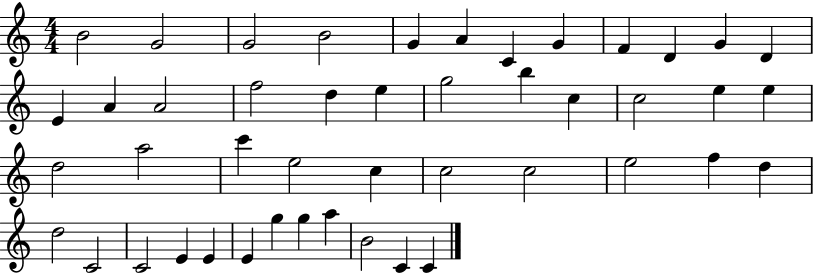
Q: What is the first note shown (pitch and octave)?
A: B4